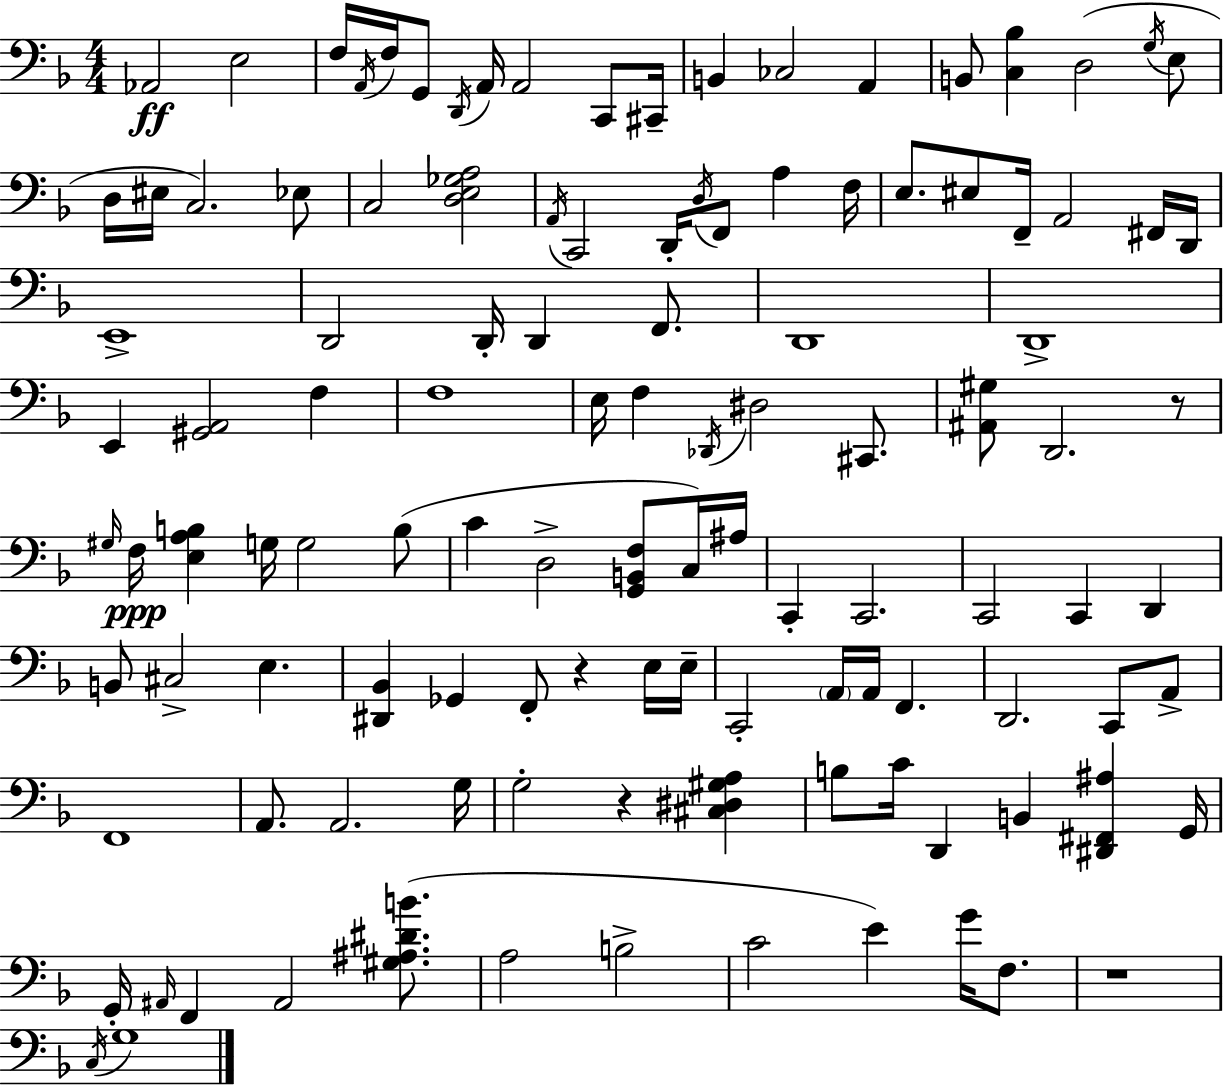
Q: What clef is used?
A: bass